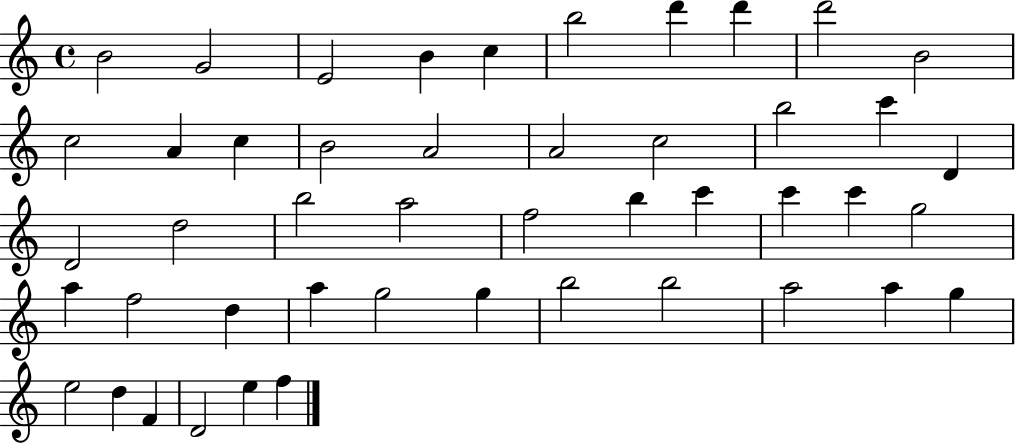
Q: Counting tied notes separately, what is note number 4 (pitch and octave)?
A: B4